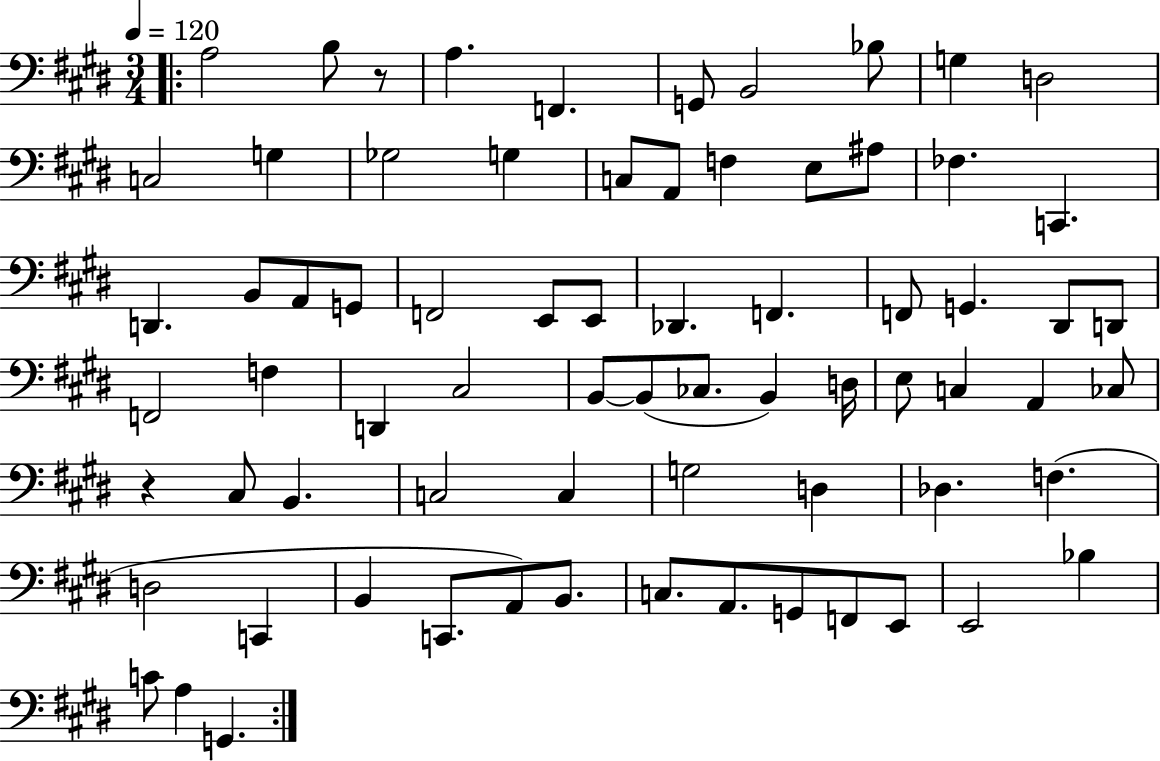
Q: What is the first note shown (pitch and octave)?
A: A3